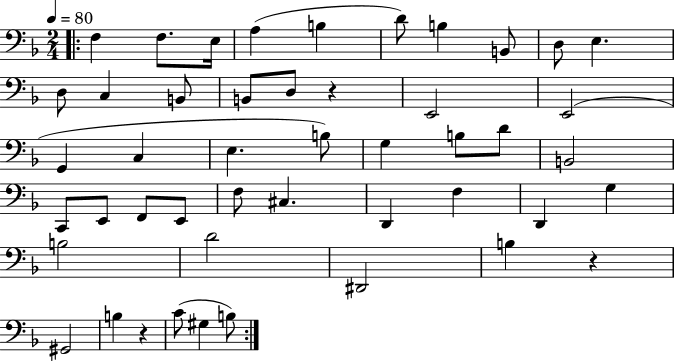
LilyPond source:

{
  \clef bass
  \numericTimeSignature
  \time 2/4
  \key f \major
  \tempo 4 = 80
  \repeat volta 2 { \bar ".|:" f4 f8. e16 | a4( b4 | d'8) b4 b,8 | d8 e4. | \break d8 c4 b,8 | b,8 d8 r4 | e,2 | e,2( | \break g,4 c4 | e4. b8) | g4 b8 d'8 | b,2 | \break c,8 e,8 f,8 e,8 | f8 cis4. | d,4 f4 | d,4 g4 | \break b2 | d'2 | dis,2 | b4 r4 | \break gis,2 | b4 r4 | c'8( gis4 b8) | }
}